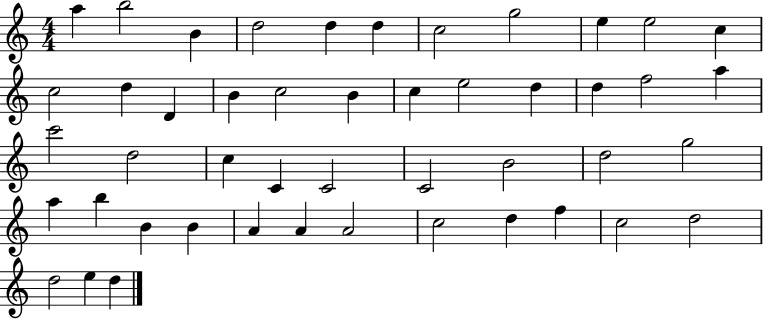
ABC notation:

X:1
T:
M:4/4
L:1/8
K:C
a2 b4 B2 | d4 d2 d2 | c4 g4 | e2 e4 c2 |
c4 d2 D2 | B2 c4 B2 | c2 e4 d2 | d2 f4 a2 |
c'4 d4 | c2 C2 C4 | C4 B4 | d4 g4 |
a2 b2 B2 B2 | A2 A2 A4 | c4 d2 f2 | c4 d4 |
d4 e2 d2 |]